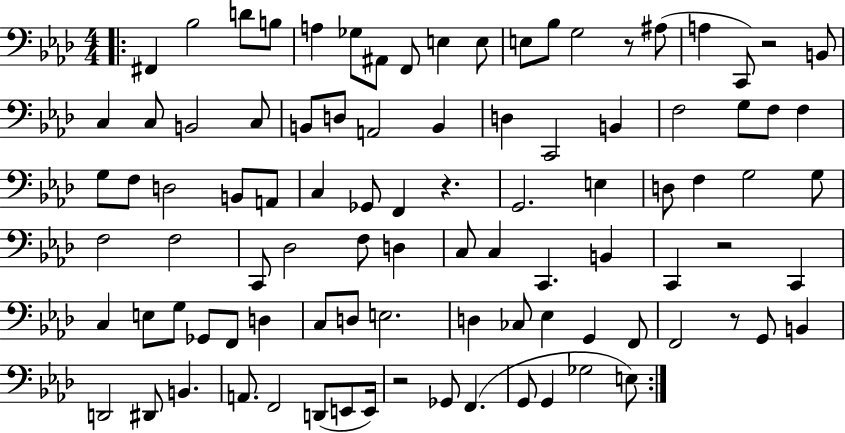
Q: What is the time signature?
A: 4/4